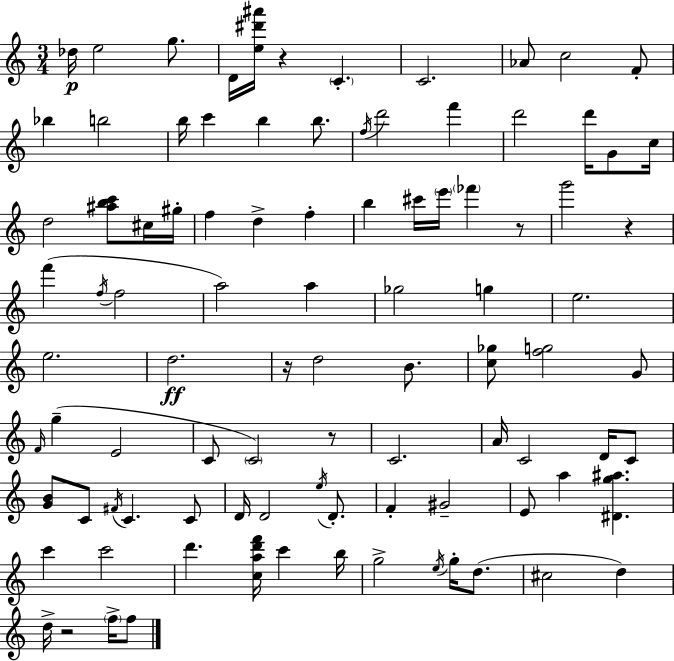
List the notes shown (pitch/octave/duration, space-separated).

Db5/s E5/h G5/e. D4/s [E5,D#6,A#6]/s R/q C4/q. C4/h. Ab4/e C5/h F4/e Bb5/q B5/h B5/s C6/q B5/q B5/e. {F5/s} D6/h F6/q D6/h D6/s G4/e C5/s D5/h [A#5,B5,C6]/e C#5/s G#5/s F5/q D5/q F5/q B5/q C#6/s E6/s Fb6/q R/e G6/h R/q F6/q {F5/s} F5/h A5/h A5/q Gb5/h G5/q E5/h. E5/h. D5/h. R/s D5/h B4/e. [C5,Gb5]/e [F5,G5]/h G4/e {F4/s} G5/q E4/h C4/e C4/h R/e C4/h. A4/s C4/h D4/s C4/e [G4,B4]/e C4/e {F#4/s} C4/q. C4/e D4/s D4/h {E5/s} D4/e. F4/q G#4/h E4/e A5/q [D#4,G5,A#5]/q. C6/q C6/h D6/q. [C5,A5,D6,F6]/s C6/q B5/s G5/h {E5/s} G5/s D5/e. C#5/h D5/q D5/s R/h F5/s F5/e